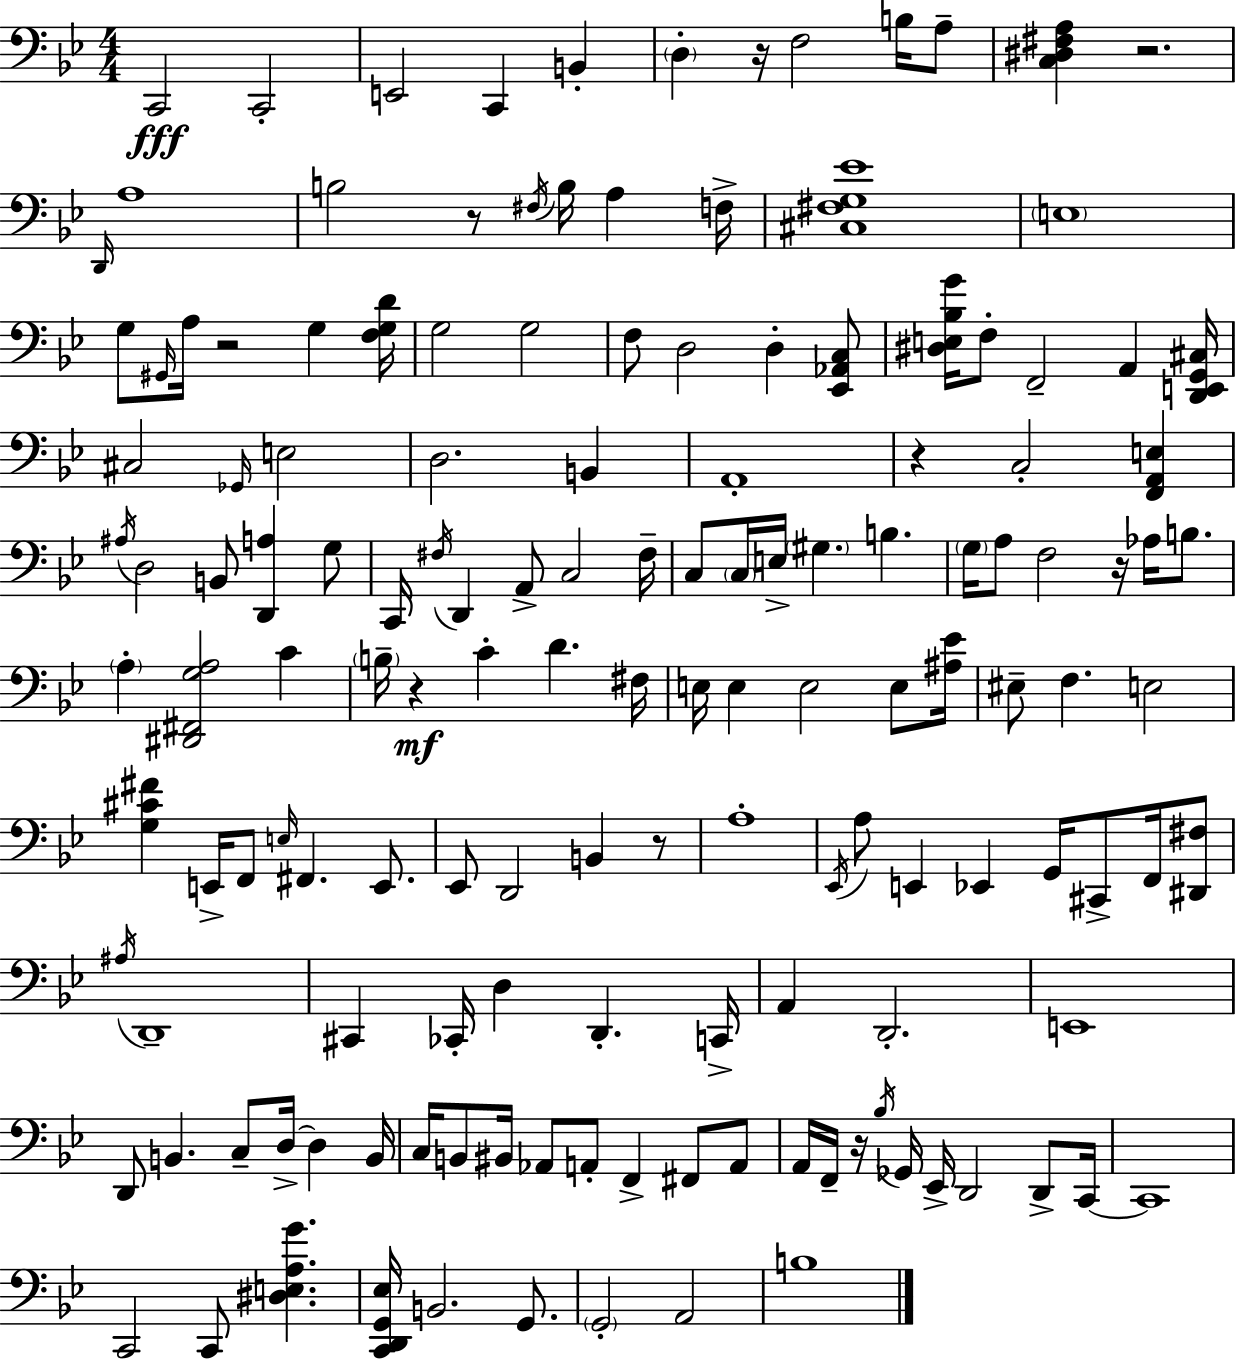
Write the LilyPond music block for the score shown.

{
  \clef bass
  \numericTimeSignature
  \time 4/4
  \key bes \major
  c,2\fff c,2-. | e,2 c,4 b,4-. | \parenthesize d4-. r16 f2 b16 a8-- | <c dis fis a>4 r2. | \break \grace { d,16 } a1 | b2 r8 \acciaccatura { fis16 } b16 a4 f16-> | <cis fis g ees'>1 | \parenthesize e1 | \break g8 \grace { gis,16 } a16 r2 g4 <f g d'>16 | g2 g2 | f8 d2 d4-. <ees, aes, c>8 | <dis e bes g'>16 f8-. f,2-- a,4 <d, e, g, cis>16 | \break cis2 \grace { ges,16 } e2 | d2. b,4 | a,1-. | r4 c2-. <f, a, e>4 | \break \acciaccatura { ais16 } d2 b,8 <d, a>4 g8 | c,16 \acciaccatura { fis16 } d,4 a,8-> c2 fis16-- | c8 \parenthesize c16 e16-> \parenthesize gis4. b4. | \parenthesize g16 a8 f2 r16 aes16 b8. | \break \parenthesize a4-. <dis, fis, g a>2 c'4 | \parenthesize b16-- r4\mf c'4-. d'4. fis16 | e16 e4 e2 e8 <ais ees'>16 | eis8-- f4. e2 | \break <g cis' fis'>4 e,16-> f,8 \grace { e16 } fis,4. e,8. | ees,8 d,2 b,4 r8 | a1-. | \acciaccatura { ees,16 } a8 e,4 ees,4 g,16 cis,8-> f,16 <dis, fis>8 | \break \acciaccatura { ais16 } d,1-- | cis,4 ces,16-. d4 d,4.-. c,16-> | a,4 d,2.-. | e,1 | \break d,8 b,4. c8-- d16->~ d4 b,16 | c16 b,8 bis,16 aes,8 a,8-. f,4-> fis,8 a,8 | a,16 f,16-- r16 \acciaccatura { bes16 } ges,16 ees,16-> d,2 d,8-> c,16~ | c,1 | \break c,2 c,8 <dis e a g'>4. | <c, d, g, ees>16 b,2. g,8. | \parenthesize g,2-. a,2 | b1 | \break \bar "|."
}